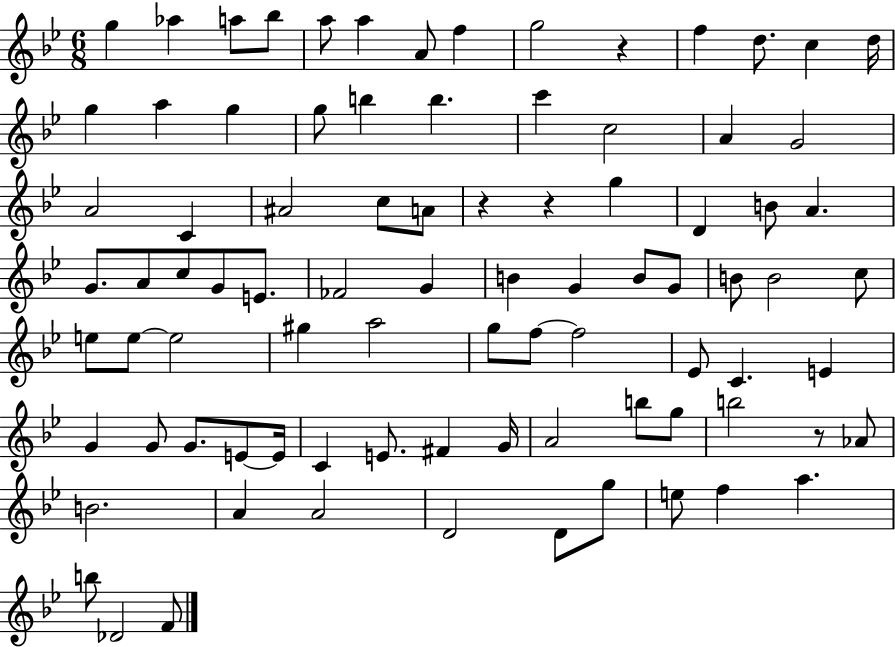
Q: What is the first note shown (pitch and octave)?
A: G5